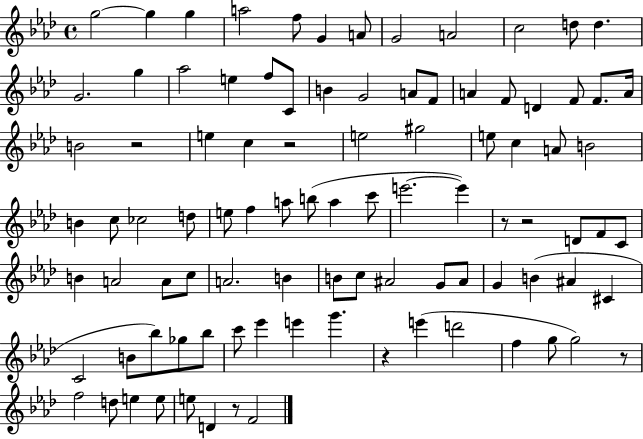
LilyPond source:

{
  \clef treble
  \time 4/4
  \defaultTimeSignature
  \key aes \major
  g''2~ g''4 g''4 | a''2 f''8 g'4 a'8 | g'2 a'2 | c''2 d''8 d''4. | \break g'2. g''4 | aes''2 e''4 f''8 c'8 | b'4 g'2 a'8 f'8 | a'4 f'8 d'4 f'8 f'8. a'16 | \break b'2 r2 | e''4 c''4 r2 | e''2 gis''2 | e''8 c''4 a'8 b'2 | \break b'4 c''8 ces''2 d''8 | e''8 f''4 a''8 b''8( a''4 c'''8 | e'''2.~ e'''4) | r8 r2 d'8 f'8 c'8 | \break b'4 a'2 a'8 c''8 | a'2. b'4 | b'8 c''8 ais'2 g'8 ais'8 | g'4 b'4( ais'4 cis'4 | \break c'2 b'8 bes''8) ges''8 bes''8 | c'''8 ees'''4 e'''4 g'''4. | r4 e'''4( d'''2 | f''4 g''8 g''2) r8 | \break f''2 d''8 e''4 e''8 | e''8 d'4 r8 f'2 | \bar "|."
}